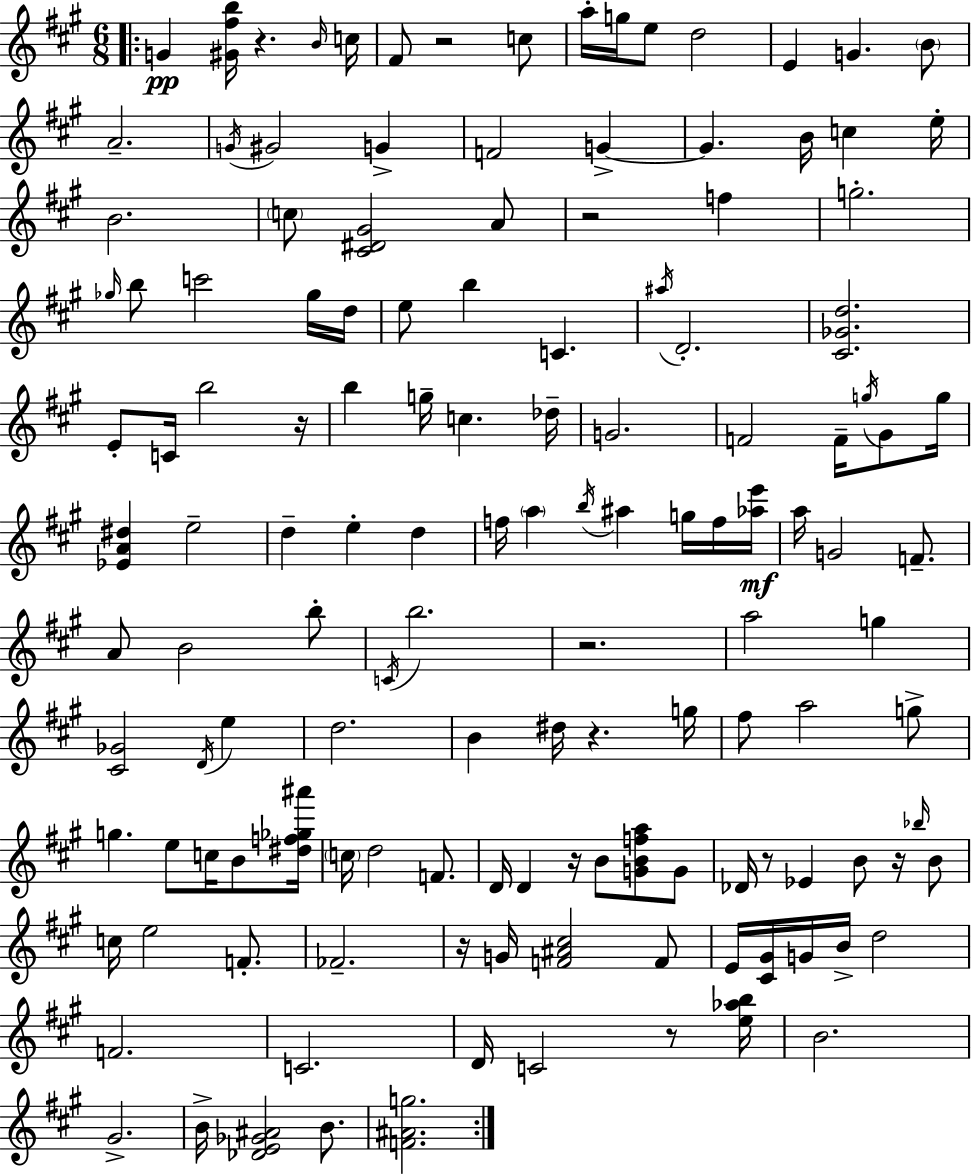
{
  \clef treble
  \numericTimeSignature
  \time 6/8
  \key a \major
  \repeat volta 2 { \bar ".|:" g'4\pp <gis' fis'' b''>16 r4. \grace { b'16 } c''16 | fis'8 r2 c''8 | a''16-. g''16 e''8 d''2 | e'4 g'4. \parenthesize b'8 | \break a'2.-- | \acciaccatura { g'16 } gis'2 g'4-> | f'2 g'4->~ | g'4. b'16 c''4 e''16-. | \break b'2. | \parenthesize c''8 <cis' dis' gis'>2 a'8 | r2 f''4 | g''2.-. | \break \grace { ges''16 } b''8 c'''2 ges''16 d''16 | e''8 b''4 c'4. | \acciaccatura { ais''16 } d'2.-. | <cis' ges' d''>2. | \break e'8-. c'16 b''2 r16 | b''4 g''16-- c''4. des''16-- | g'2. | f'2 f'16-- \acciaccatura { g''16 } gis'8 g''16 | \break <ees' a' dis''>4 e''2-- | d''4-- e''4-. d''4 | f''16 \parenthesize a''4 \acciaccatura { b''16 } ais''4 g''16 f''16 <aes'' e'''>16\mf | a''16 g'2 f'8.-- | \break a'8 b'2 b''8-. | \acciaccatura { c'16 } b''2. | r2. | a''2 g''4 | \break <cis' ges'>2 \acciaccatura { d'16 } e''4 | d''2. | b'4 dis''16 r4. g''16 | fis''8 a''2 g''8-> | \break g''4. e''8 c''16 b'8 <dis'' f'' ges'' ais'''>16 | \parenthesize c''16 d''2 f'8. | d'16 d'4 r16 b'8 <g' b' f'' a''>8 g'8 | des'16 r8 ees'4 b'8 r16 \grace { bes''16 } b'8 | \break c''16 e''2 f'8.-. | fes'2.-- | r16 g'16 <f' ais' cis''>2 f'8 | e'16 <cis' gis'>16 g'16 b'16-> d''2 | \break f'2. | c'2. | d'16 c'2 r8 <e'' aes'' b''>16 | b'2. | \break gis'2.-> | b'16-> <des' e' ges' ais'>2 b'8. | <f' ais' g''>2. | }
}